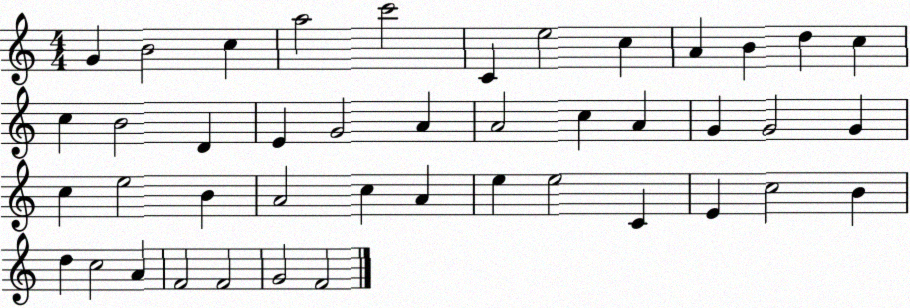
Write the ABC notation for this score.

X:1
T:
M:4/4
L:1/8
K:C
G2 B4 c2 | a4 c'4 | C2 e4 c2 | A2 B2 d2 c2 |
c2 B4 D2 | E2 G4 A2 | A4 c2 A2 | G2 G4 G2 |
c2 e4 B2 | A4 c2 A2 | e2 e4 C2 | E2 c4 B2 |
d2 c4 A2 | F4 F4 | G4 F4 |]